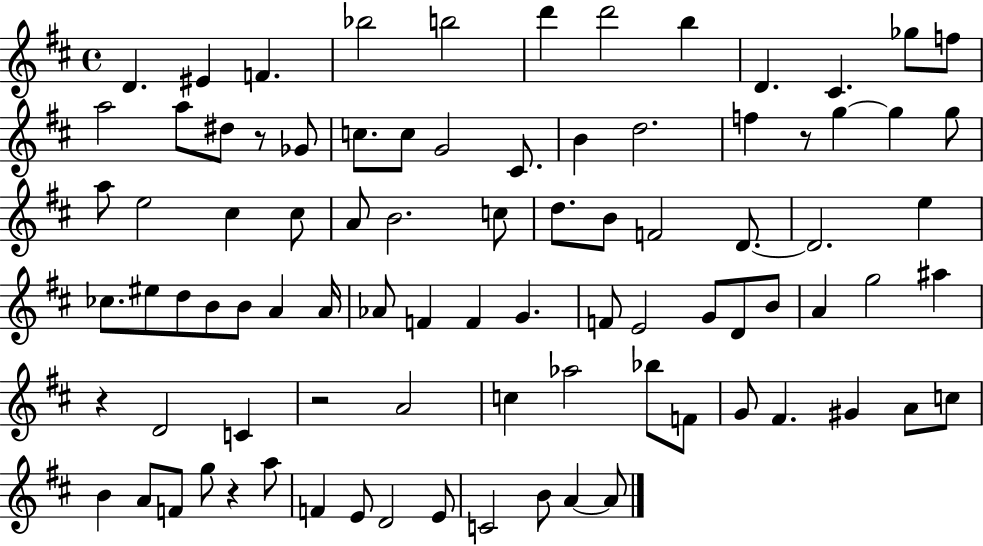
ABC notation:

X:1
T:
M:C
L:1/8
K:D
D3 ^E2 =F3 | _b4 =b4 | d'2 d'4 b2 | D3 C3 _g =f |
a4 a ^d z _G | =c3/2 =c G4 ^C3/2 | B2 d6 | =f2 z g2- g2 g |
a e4 c2 c | A B6 =c | d3/2 B =F4 D3/2- | D6 e2 |
_c3/2 ^e d B B A2 A/2 | _A =F2 =F2 G3 | =F E4 G D B | A2 g4 ^a2 |
z2 D4 =C2 | z4 A4 | =c2 _a4 _b =F | G F3 ^G2 A =c |
B2 A =F g z2 a | =F2 E D4 E | =C4 B A2- A |]